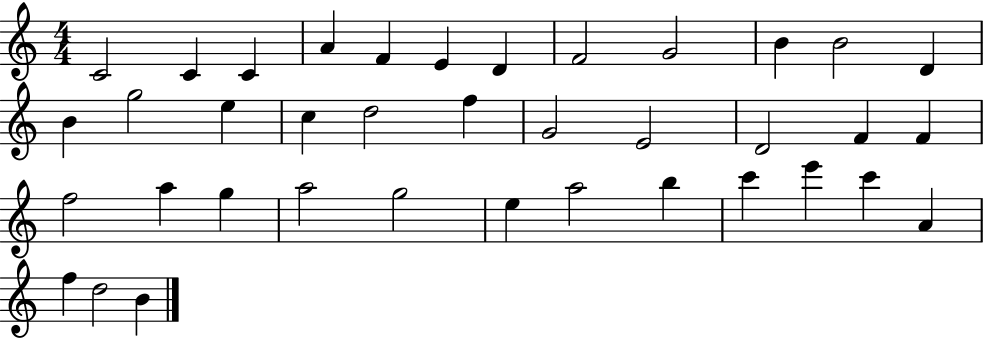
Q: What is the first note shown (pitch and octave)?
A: C4